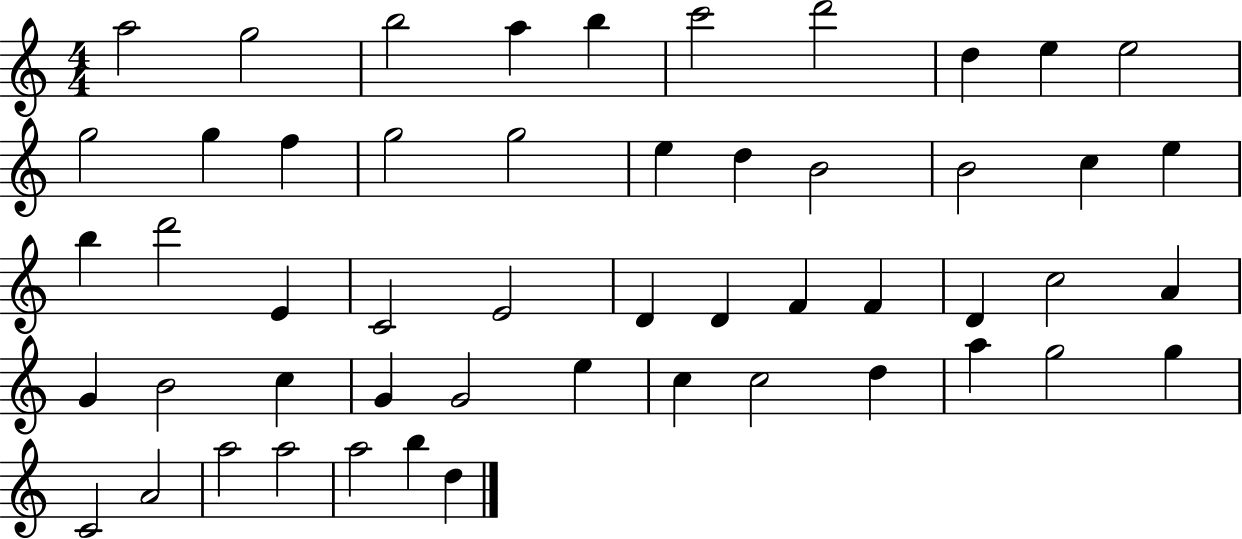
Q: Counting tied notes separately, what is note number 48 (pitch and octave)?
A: A5